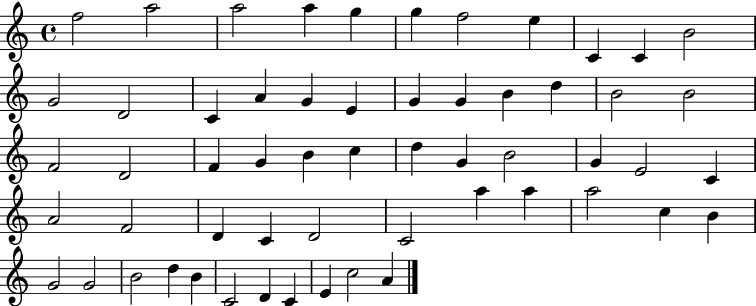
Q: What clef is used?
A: treble